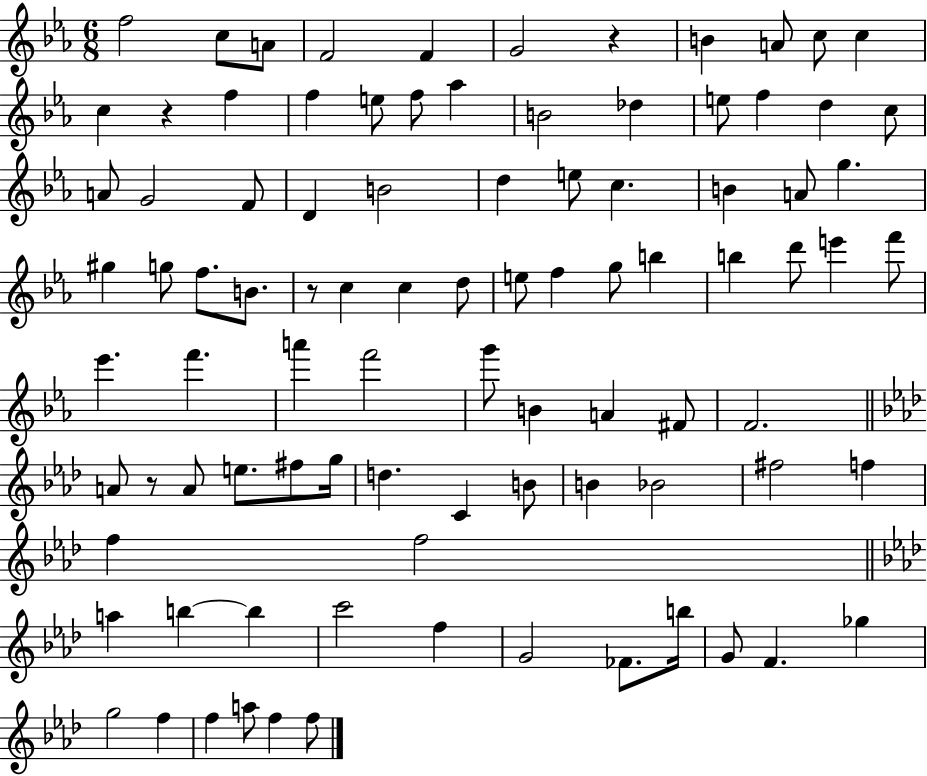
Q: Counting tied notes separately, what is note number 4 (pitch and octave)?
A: F4